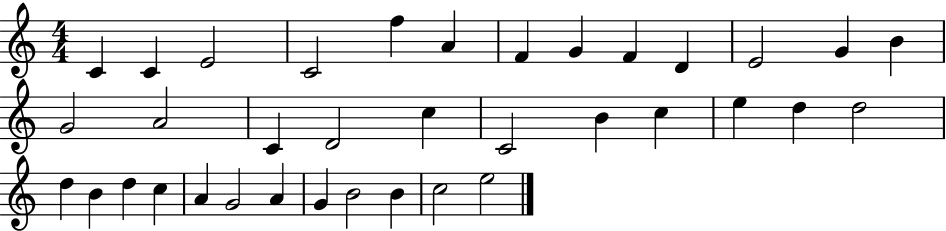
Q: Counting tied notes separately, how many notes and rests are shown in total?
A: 36